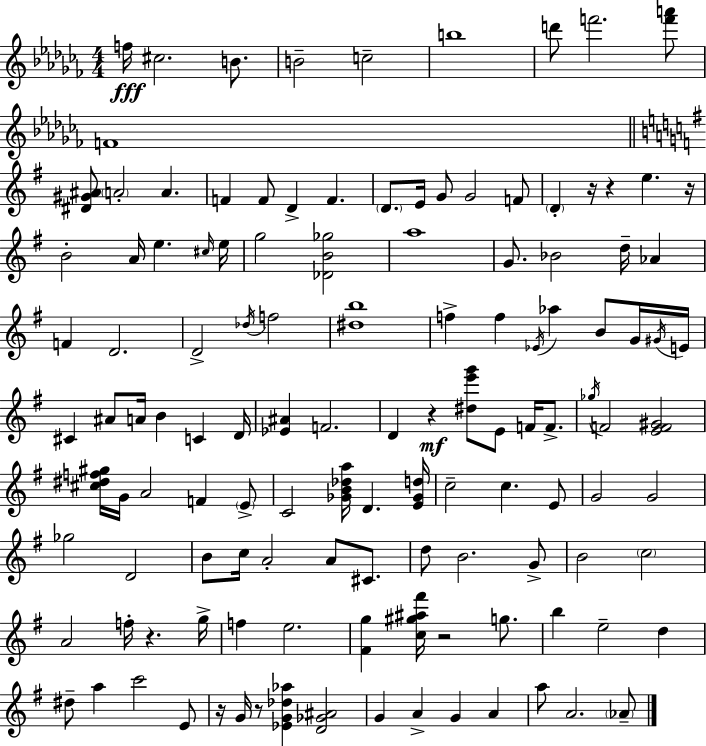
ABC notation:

X:1
T:
M:4/4
L:1/8
K:Abm
!fff!=f/2 ^c6 =B3/2 | !tenuto!=B4 !tenuto!=c4 | =b8 | =d' =f'6 [=f'=a'] |
=F8 ||
K:G
[^D^G^A] .=A4 =A3 | =F2 =F !accent!D2 =F3 | D3/2 E/2 G G4 =F | .D2 z/2 z2 e3 z/2 |
.B4 A/2 e3 {^c/2} e/2 | g4 [_DB_g]4 | a8 | G3/2 _B4 !tenuto!d/2 _A2 |
=F2 D6 | !accent!D4 {/_d/2} =f4 | [^db]8 | !accent!=f2 =f2 {/_E/2} _a2 B G/2 {/^G/2} =E/2 |
^C2 ^A =A/2 B2 =C2 D/2 | [_E^A]2 =F6 | D2 !mf!z2 [^de'g'] E =F/2 !accent!=F3/2 | {/_g/2} =F4 [E=F^G]4 |
[^c^d=f^g]/2 =G/2 A4 =F2 !accent!E | C4 [_GB_da]/2 =D3 [E_G=d]/2 | !tenuto!c4 c3 E | G4 G4 |
_g4 D4 | B c/2 .A4 A ^C3/2 | d B6 !accent!G | B4 c4 |
A4 .=f/2 z3 !accent!g/2 | =f2 e6 | [Fg]2 [c^g^af']/2 z4 =g3/2 | b2 !tenuto!e4 d2 |
!tenuto!^d a2 c'4 E | z/2 G/2 z [_EG_d_a]2 [=D_G^A]4 | G2 !accent!A2 G2 A2 | a A6 !tenuto!_A |]